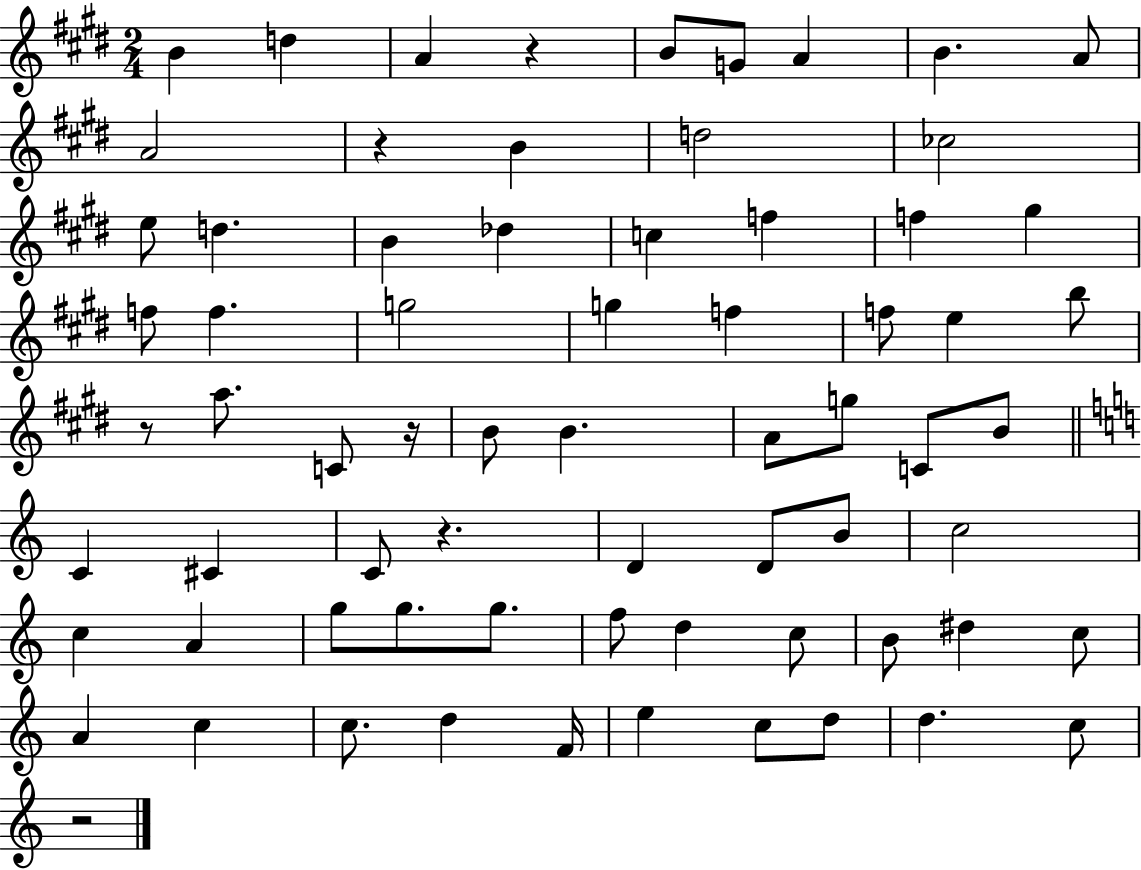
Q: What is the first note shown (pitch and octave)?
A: B4